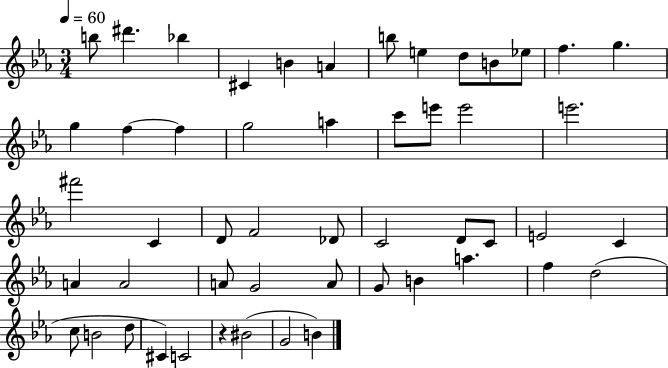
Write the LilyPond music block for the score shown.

{
  \clef treble
  \numericTimeSignature
  \time 3/4
  \key ees \major
  \tempo 4 = 60
  b''8 dis'''4. bes''4 | cis'4 b'4 a'4 | b''8 e''4 d''8 b'8 ees''8 | f''4. g''4. | \break g''4 f''4~ f''4 | g''2 a''4 | c'''8 e'''8 e'''2 | e'''2. | \break fis'''2 c'4 | d'8 f'2 des'8 | c'2 d'8 c'8 | e'2 c'4 | \break a'4 a'2 | a'8 g'2 a'8 | g'8 b'4 a''4. | f''4 d''2( | \break c''8 b'2 d''8 | cis'4) c'2 | r4 bis'2( | g'2 b'4) | \break \bar "|."
}